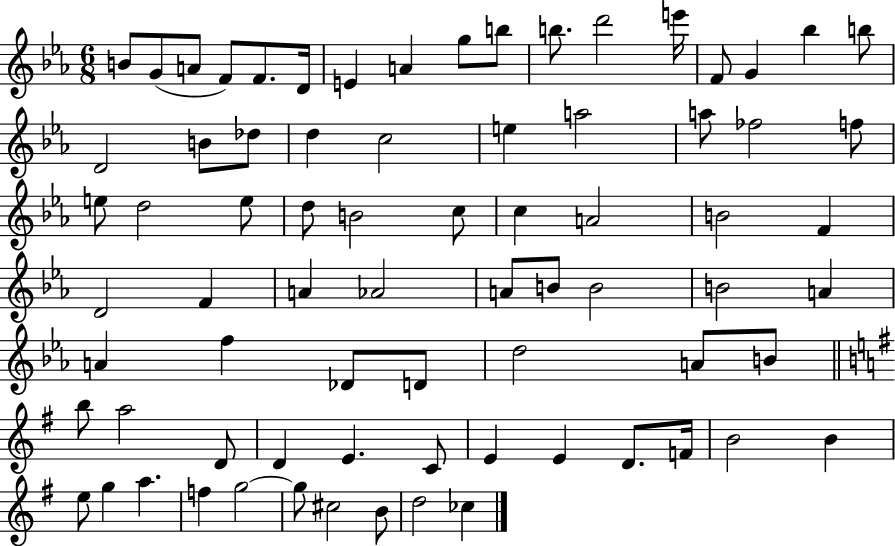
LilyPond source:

{
  \clef treble
  \numericTimeSignature
  \time 6/8
  \key ees \major
  b'8 g'8( a'8 f'8) f'8. d'16 | e'4 a'4 g''8 b''8 | b''8. d'''2 e'''16 | f'8 g'4 bes''4 b''8 | \break d'2 b'8 des''8 | d''4 c''2 | e''4 a''2 | a''8 fes''2 f''8 | \break e''8 d''2 e''8 | d''8 b'2 c''8 | c''4 a'2 | b'2 f'4 | \break d'2 f'4 | a'4 aes'2 | a'8 b'8 b'2 | b'2 a'4 | \break a'4 f''4 des'8 d'8 | d''2 a'8 b'8 | \bar "||" \break \key g \major b''8 a''2 d'8 | d'4 e'4. c'8 | e'4 e'4 d'8. f'16 | b'2 b'4 | \break e''8 g''4 a''4. | f''4 g''2~ | g''8 cis''2 b'8 | d''2 ces''4 | \break \bar "|."
}